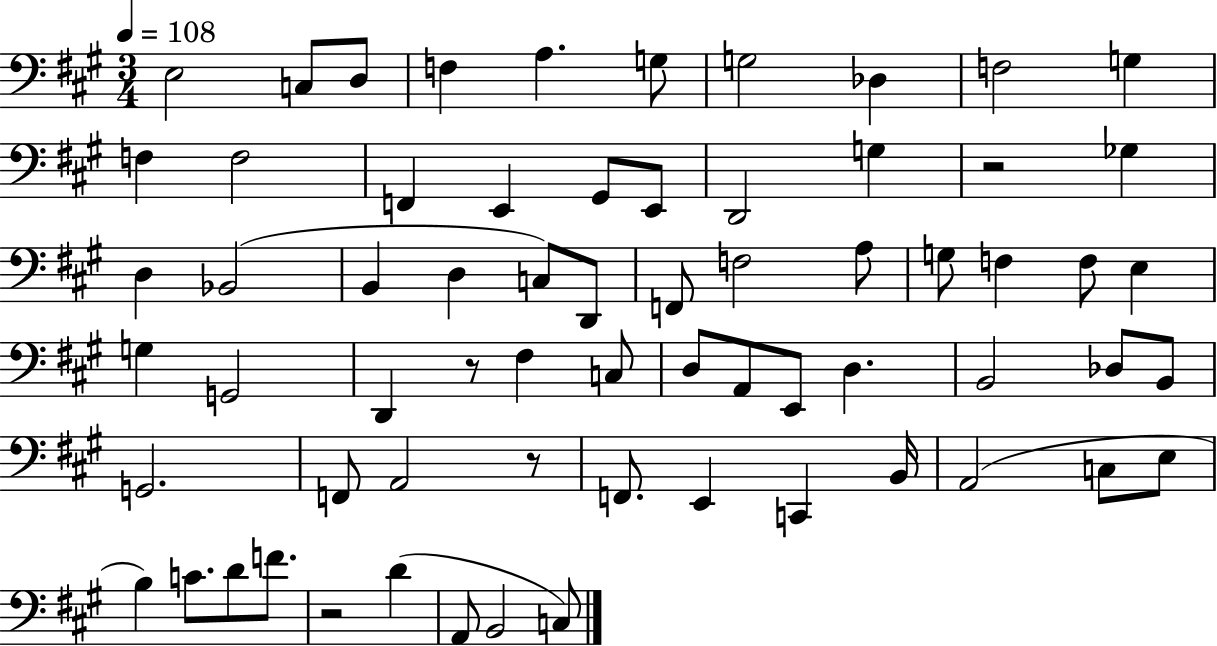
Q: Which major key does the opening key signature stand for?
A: A major